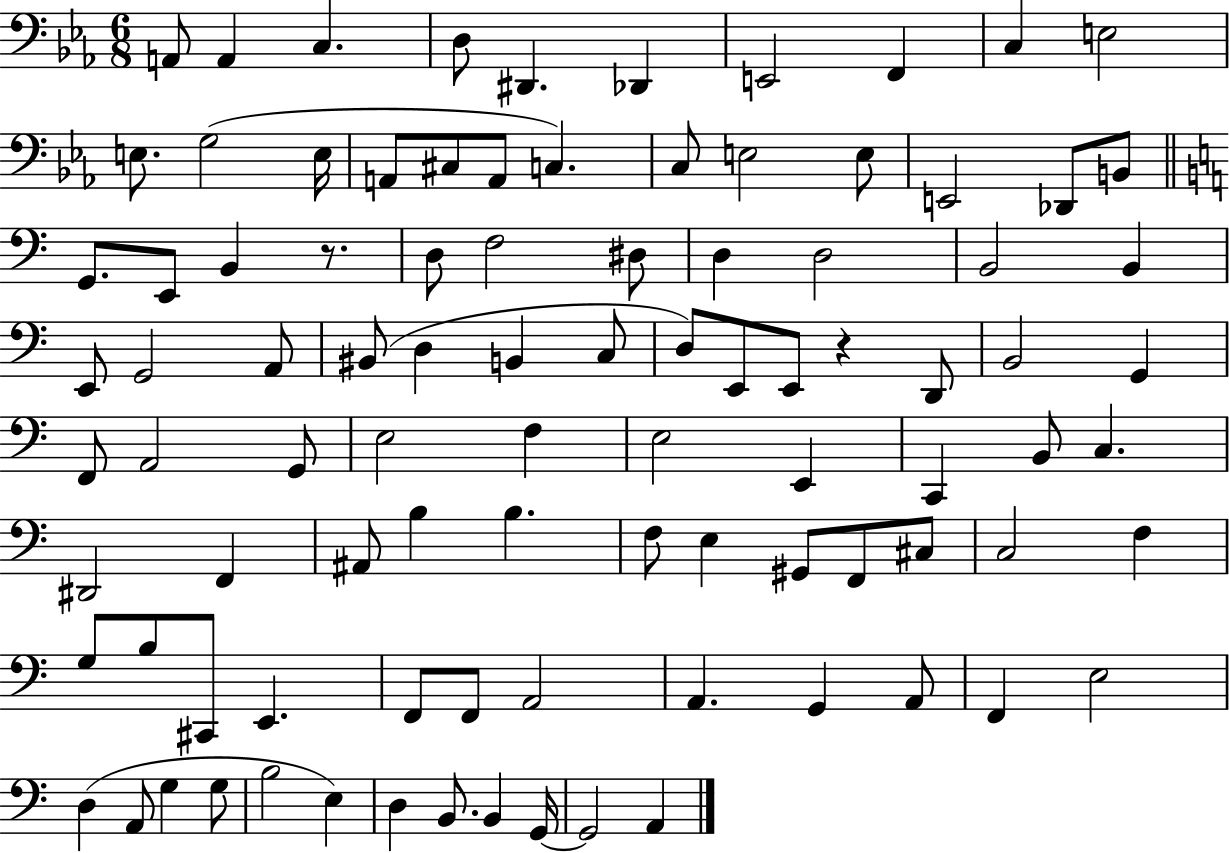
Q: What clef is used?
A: bass